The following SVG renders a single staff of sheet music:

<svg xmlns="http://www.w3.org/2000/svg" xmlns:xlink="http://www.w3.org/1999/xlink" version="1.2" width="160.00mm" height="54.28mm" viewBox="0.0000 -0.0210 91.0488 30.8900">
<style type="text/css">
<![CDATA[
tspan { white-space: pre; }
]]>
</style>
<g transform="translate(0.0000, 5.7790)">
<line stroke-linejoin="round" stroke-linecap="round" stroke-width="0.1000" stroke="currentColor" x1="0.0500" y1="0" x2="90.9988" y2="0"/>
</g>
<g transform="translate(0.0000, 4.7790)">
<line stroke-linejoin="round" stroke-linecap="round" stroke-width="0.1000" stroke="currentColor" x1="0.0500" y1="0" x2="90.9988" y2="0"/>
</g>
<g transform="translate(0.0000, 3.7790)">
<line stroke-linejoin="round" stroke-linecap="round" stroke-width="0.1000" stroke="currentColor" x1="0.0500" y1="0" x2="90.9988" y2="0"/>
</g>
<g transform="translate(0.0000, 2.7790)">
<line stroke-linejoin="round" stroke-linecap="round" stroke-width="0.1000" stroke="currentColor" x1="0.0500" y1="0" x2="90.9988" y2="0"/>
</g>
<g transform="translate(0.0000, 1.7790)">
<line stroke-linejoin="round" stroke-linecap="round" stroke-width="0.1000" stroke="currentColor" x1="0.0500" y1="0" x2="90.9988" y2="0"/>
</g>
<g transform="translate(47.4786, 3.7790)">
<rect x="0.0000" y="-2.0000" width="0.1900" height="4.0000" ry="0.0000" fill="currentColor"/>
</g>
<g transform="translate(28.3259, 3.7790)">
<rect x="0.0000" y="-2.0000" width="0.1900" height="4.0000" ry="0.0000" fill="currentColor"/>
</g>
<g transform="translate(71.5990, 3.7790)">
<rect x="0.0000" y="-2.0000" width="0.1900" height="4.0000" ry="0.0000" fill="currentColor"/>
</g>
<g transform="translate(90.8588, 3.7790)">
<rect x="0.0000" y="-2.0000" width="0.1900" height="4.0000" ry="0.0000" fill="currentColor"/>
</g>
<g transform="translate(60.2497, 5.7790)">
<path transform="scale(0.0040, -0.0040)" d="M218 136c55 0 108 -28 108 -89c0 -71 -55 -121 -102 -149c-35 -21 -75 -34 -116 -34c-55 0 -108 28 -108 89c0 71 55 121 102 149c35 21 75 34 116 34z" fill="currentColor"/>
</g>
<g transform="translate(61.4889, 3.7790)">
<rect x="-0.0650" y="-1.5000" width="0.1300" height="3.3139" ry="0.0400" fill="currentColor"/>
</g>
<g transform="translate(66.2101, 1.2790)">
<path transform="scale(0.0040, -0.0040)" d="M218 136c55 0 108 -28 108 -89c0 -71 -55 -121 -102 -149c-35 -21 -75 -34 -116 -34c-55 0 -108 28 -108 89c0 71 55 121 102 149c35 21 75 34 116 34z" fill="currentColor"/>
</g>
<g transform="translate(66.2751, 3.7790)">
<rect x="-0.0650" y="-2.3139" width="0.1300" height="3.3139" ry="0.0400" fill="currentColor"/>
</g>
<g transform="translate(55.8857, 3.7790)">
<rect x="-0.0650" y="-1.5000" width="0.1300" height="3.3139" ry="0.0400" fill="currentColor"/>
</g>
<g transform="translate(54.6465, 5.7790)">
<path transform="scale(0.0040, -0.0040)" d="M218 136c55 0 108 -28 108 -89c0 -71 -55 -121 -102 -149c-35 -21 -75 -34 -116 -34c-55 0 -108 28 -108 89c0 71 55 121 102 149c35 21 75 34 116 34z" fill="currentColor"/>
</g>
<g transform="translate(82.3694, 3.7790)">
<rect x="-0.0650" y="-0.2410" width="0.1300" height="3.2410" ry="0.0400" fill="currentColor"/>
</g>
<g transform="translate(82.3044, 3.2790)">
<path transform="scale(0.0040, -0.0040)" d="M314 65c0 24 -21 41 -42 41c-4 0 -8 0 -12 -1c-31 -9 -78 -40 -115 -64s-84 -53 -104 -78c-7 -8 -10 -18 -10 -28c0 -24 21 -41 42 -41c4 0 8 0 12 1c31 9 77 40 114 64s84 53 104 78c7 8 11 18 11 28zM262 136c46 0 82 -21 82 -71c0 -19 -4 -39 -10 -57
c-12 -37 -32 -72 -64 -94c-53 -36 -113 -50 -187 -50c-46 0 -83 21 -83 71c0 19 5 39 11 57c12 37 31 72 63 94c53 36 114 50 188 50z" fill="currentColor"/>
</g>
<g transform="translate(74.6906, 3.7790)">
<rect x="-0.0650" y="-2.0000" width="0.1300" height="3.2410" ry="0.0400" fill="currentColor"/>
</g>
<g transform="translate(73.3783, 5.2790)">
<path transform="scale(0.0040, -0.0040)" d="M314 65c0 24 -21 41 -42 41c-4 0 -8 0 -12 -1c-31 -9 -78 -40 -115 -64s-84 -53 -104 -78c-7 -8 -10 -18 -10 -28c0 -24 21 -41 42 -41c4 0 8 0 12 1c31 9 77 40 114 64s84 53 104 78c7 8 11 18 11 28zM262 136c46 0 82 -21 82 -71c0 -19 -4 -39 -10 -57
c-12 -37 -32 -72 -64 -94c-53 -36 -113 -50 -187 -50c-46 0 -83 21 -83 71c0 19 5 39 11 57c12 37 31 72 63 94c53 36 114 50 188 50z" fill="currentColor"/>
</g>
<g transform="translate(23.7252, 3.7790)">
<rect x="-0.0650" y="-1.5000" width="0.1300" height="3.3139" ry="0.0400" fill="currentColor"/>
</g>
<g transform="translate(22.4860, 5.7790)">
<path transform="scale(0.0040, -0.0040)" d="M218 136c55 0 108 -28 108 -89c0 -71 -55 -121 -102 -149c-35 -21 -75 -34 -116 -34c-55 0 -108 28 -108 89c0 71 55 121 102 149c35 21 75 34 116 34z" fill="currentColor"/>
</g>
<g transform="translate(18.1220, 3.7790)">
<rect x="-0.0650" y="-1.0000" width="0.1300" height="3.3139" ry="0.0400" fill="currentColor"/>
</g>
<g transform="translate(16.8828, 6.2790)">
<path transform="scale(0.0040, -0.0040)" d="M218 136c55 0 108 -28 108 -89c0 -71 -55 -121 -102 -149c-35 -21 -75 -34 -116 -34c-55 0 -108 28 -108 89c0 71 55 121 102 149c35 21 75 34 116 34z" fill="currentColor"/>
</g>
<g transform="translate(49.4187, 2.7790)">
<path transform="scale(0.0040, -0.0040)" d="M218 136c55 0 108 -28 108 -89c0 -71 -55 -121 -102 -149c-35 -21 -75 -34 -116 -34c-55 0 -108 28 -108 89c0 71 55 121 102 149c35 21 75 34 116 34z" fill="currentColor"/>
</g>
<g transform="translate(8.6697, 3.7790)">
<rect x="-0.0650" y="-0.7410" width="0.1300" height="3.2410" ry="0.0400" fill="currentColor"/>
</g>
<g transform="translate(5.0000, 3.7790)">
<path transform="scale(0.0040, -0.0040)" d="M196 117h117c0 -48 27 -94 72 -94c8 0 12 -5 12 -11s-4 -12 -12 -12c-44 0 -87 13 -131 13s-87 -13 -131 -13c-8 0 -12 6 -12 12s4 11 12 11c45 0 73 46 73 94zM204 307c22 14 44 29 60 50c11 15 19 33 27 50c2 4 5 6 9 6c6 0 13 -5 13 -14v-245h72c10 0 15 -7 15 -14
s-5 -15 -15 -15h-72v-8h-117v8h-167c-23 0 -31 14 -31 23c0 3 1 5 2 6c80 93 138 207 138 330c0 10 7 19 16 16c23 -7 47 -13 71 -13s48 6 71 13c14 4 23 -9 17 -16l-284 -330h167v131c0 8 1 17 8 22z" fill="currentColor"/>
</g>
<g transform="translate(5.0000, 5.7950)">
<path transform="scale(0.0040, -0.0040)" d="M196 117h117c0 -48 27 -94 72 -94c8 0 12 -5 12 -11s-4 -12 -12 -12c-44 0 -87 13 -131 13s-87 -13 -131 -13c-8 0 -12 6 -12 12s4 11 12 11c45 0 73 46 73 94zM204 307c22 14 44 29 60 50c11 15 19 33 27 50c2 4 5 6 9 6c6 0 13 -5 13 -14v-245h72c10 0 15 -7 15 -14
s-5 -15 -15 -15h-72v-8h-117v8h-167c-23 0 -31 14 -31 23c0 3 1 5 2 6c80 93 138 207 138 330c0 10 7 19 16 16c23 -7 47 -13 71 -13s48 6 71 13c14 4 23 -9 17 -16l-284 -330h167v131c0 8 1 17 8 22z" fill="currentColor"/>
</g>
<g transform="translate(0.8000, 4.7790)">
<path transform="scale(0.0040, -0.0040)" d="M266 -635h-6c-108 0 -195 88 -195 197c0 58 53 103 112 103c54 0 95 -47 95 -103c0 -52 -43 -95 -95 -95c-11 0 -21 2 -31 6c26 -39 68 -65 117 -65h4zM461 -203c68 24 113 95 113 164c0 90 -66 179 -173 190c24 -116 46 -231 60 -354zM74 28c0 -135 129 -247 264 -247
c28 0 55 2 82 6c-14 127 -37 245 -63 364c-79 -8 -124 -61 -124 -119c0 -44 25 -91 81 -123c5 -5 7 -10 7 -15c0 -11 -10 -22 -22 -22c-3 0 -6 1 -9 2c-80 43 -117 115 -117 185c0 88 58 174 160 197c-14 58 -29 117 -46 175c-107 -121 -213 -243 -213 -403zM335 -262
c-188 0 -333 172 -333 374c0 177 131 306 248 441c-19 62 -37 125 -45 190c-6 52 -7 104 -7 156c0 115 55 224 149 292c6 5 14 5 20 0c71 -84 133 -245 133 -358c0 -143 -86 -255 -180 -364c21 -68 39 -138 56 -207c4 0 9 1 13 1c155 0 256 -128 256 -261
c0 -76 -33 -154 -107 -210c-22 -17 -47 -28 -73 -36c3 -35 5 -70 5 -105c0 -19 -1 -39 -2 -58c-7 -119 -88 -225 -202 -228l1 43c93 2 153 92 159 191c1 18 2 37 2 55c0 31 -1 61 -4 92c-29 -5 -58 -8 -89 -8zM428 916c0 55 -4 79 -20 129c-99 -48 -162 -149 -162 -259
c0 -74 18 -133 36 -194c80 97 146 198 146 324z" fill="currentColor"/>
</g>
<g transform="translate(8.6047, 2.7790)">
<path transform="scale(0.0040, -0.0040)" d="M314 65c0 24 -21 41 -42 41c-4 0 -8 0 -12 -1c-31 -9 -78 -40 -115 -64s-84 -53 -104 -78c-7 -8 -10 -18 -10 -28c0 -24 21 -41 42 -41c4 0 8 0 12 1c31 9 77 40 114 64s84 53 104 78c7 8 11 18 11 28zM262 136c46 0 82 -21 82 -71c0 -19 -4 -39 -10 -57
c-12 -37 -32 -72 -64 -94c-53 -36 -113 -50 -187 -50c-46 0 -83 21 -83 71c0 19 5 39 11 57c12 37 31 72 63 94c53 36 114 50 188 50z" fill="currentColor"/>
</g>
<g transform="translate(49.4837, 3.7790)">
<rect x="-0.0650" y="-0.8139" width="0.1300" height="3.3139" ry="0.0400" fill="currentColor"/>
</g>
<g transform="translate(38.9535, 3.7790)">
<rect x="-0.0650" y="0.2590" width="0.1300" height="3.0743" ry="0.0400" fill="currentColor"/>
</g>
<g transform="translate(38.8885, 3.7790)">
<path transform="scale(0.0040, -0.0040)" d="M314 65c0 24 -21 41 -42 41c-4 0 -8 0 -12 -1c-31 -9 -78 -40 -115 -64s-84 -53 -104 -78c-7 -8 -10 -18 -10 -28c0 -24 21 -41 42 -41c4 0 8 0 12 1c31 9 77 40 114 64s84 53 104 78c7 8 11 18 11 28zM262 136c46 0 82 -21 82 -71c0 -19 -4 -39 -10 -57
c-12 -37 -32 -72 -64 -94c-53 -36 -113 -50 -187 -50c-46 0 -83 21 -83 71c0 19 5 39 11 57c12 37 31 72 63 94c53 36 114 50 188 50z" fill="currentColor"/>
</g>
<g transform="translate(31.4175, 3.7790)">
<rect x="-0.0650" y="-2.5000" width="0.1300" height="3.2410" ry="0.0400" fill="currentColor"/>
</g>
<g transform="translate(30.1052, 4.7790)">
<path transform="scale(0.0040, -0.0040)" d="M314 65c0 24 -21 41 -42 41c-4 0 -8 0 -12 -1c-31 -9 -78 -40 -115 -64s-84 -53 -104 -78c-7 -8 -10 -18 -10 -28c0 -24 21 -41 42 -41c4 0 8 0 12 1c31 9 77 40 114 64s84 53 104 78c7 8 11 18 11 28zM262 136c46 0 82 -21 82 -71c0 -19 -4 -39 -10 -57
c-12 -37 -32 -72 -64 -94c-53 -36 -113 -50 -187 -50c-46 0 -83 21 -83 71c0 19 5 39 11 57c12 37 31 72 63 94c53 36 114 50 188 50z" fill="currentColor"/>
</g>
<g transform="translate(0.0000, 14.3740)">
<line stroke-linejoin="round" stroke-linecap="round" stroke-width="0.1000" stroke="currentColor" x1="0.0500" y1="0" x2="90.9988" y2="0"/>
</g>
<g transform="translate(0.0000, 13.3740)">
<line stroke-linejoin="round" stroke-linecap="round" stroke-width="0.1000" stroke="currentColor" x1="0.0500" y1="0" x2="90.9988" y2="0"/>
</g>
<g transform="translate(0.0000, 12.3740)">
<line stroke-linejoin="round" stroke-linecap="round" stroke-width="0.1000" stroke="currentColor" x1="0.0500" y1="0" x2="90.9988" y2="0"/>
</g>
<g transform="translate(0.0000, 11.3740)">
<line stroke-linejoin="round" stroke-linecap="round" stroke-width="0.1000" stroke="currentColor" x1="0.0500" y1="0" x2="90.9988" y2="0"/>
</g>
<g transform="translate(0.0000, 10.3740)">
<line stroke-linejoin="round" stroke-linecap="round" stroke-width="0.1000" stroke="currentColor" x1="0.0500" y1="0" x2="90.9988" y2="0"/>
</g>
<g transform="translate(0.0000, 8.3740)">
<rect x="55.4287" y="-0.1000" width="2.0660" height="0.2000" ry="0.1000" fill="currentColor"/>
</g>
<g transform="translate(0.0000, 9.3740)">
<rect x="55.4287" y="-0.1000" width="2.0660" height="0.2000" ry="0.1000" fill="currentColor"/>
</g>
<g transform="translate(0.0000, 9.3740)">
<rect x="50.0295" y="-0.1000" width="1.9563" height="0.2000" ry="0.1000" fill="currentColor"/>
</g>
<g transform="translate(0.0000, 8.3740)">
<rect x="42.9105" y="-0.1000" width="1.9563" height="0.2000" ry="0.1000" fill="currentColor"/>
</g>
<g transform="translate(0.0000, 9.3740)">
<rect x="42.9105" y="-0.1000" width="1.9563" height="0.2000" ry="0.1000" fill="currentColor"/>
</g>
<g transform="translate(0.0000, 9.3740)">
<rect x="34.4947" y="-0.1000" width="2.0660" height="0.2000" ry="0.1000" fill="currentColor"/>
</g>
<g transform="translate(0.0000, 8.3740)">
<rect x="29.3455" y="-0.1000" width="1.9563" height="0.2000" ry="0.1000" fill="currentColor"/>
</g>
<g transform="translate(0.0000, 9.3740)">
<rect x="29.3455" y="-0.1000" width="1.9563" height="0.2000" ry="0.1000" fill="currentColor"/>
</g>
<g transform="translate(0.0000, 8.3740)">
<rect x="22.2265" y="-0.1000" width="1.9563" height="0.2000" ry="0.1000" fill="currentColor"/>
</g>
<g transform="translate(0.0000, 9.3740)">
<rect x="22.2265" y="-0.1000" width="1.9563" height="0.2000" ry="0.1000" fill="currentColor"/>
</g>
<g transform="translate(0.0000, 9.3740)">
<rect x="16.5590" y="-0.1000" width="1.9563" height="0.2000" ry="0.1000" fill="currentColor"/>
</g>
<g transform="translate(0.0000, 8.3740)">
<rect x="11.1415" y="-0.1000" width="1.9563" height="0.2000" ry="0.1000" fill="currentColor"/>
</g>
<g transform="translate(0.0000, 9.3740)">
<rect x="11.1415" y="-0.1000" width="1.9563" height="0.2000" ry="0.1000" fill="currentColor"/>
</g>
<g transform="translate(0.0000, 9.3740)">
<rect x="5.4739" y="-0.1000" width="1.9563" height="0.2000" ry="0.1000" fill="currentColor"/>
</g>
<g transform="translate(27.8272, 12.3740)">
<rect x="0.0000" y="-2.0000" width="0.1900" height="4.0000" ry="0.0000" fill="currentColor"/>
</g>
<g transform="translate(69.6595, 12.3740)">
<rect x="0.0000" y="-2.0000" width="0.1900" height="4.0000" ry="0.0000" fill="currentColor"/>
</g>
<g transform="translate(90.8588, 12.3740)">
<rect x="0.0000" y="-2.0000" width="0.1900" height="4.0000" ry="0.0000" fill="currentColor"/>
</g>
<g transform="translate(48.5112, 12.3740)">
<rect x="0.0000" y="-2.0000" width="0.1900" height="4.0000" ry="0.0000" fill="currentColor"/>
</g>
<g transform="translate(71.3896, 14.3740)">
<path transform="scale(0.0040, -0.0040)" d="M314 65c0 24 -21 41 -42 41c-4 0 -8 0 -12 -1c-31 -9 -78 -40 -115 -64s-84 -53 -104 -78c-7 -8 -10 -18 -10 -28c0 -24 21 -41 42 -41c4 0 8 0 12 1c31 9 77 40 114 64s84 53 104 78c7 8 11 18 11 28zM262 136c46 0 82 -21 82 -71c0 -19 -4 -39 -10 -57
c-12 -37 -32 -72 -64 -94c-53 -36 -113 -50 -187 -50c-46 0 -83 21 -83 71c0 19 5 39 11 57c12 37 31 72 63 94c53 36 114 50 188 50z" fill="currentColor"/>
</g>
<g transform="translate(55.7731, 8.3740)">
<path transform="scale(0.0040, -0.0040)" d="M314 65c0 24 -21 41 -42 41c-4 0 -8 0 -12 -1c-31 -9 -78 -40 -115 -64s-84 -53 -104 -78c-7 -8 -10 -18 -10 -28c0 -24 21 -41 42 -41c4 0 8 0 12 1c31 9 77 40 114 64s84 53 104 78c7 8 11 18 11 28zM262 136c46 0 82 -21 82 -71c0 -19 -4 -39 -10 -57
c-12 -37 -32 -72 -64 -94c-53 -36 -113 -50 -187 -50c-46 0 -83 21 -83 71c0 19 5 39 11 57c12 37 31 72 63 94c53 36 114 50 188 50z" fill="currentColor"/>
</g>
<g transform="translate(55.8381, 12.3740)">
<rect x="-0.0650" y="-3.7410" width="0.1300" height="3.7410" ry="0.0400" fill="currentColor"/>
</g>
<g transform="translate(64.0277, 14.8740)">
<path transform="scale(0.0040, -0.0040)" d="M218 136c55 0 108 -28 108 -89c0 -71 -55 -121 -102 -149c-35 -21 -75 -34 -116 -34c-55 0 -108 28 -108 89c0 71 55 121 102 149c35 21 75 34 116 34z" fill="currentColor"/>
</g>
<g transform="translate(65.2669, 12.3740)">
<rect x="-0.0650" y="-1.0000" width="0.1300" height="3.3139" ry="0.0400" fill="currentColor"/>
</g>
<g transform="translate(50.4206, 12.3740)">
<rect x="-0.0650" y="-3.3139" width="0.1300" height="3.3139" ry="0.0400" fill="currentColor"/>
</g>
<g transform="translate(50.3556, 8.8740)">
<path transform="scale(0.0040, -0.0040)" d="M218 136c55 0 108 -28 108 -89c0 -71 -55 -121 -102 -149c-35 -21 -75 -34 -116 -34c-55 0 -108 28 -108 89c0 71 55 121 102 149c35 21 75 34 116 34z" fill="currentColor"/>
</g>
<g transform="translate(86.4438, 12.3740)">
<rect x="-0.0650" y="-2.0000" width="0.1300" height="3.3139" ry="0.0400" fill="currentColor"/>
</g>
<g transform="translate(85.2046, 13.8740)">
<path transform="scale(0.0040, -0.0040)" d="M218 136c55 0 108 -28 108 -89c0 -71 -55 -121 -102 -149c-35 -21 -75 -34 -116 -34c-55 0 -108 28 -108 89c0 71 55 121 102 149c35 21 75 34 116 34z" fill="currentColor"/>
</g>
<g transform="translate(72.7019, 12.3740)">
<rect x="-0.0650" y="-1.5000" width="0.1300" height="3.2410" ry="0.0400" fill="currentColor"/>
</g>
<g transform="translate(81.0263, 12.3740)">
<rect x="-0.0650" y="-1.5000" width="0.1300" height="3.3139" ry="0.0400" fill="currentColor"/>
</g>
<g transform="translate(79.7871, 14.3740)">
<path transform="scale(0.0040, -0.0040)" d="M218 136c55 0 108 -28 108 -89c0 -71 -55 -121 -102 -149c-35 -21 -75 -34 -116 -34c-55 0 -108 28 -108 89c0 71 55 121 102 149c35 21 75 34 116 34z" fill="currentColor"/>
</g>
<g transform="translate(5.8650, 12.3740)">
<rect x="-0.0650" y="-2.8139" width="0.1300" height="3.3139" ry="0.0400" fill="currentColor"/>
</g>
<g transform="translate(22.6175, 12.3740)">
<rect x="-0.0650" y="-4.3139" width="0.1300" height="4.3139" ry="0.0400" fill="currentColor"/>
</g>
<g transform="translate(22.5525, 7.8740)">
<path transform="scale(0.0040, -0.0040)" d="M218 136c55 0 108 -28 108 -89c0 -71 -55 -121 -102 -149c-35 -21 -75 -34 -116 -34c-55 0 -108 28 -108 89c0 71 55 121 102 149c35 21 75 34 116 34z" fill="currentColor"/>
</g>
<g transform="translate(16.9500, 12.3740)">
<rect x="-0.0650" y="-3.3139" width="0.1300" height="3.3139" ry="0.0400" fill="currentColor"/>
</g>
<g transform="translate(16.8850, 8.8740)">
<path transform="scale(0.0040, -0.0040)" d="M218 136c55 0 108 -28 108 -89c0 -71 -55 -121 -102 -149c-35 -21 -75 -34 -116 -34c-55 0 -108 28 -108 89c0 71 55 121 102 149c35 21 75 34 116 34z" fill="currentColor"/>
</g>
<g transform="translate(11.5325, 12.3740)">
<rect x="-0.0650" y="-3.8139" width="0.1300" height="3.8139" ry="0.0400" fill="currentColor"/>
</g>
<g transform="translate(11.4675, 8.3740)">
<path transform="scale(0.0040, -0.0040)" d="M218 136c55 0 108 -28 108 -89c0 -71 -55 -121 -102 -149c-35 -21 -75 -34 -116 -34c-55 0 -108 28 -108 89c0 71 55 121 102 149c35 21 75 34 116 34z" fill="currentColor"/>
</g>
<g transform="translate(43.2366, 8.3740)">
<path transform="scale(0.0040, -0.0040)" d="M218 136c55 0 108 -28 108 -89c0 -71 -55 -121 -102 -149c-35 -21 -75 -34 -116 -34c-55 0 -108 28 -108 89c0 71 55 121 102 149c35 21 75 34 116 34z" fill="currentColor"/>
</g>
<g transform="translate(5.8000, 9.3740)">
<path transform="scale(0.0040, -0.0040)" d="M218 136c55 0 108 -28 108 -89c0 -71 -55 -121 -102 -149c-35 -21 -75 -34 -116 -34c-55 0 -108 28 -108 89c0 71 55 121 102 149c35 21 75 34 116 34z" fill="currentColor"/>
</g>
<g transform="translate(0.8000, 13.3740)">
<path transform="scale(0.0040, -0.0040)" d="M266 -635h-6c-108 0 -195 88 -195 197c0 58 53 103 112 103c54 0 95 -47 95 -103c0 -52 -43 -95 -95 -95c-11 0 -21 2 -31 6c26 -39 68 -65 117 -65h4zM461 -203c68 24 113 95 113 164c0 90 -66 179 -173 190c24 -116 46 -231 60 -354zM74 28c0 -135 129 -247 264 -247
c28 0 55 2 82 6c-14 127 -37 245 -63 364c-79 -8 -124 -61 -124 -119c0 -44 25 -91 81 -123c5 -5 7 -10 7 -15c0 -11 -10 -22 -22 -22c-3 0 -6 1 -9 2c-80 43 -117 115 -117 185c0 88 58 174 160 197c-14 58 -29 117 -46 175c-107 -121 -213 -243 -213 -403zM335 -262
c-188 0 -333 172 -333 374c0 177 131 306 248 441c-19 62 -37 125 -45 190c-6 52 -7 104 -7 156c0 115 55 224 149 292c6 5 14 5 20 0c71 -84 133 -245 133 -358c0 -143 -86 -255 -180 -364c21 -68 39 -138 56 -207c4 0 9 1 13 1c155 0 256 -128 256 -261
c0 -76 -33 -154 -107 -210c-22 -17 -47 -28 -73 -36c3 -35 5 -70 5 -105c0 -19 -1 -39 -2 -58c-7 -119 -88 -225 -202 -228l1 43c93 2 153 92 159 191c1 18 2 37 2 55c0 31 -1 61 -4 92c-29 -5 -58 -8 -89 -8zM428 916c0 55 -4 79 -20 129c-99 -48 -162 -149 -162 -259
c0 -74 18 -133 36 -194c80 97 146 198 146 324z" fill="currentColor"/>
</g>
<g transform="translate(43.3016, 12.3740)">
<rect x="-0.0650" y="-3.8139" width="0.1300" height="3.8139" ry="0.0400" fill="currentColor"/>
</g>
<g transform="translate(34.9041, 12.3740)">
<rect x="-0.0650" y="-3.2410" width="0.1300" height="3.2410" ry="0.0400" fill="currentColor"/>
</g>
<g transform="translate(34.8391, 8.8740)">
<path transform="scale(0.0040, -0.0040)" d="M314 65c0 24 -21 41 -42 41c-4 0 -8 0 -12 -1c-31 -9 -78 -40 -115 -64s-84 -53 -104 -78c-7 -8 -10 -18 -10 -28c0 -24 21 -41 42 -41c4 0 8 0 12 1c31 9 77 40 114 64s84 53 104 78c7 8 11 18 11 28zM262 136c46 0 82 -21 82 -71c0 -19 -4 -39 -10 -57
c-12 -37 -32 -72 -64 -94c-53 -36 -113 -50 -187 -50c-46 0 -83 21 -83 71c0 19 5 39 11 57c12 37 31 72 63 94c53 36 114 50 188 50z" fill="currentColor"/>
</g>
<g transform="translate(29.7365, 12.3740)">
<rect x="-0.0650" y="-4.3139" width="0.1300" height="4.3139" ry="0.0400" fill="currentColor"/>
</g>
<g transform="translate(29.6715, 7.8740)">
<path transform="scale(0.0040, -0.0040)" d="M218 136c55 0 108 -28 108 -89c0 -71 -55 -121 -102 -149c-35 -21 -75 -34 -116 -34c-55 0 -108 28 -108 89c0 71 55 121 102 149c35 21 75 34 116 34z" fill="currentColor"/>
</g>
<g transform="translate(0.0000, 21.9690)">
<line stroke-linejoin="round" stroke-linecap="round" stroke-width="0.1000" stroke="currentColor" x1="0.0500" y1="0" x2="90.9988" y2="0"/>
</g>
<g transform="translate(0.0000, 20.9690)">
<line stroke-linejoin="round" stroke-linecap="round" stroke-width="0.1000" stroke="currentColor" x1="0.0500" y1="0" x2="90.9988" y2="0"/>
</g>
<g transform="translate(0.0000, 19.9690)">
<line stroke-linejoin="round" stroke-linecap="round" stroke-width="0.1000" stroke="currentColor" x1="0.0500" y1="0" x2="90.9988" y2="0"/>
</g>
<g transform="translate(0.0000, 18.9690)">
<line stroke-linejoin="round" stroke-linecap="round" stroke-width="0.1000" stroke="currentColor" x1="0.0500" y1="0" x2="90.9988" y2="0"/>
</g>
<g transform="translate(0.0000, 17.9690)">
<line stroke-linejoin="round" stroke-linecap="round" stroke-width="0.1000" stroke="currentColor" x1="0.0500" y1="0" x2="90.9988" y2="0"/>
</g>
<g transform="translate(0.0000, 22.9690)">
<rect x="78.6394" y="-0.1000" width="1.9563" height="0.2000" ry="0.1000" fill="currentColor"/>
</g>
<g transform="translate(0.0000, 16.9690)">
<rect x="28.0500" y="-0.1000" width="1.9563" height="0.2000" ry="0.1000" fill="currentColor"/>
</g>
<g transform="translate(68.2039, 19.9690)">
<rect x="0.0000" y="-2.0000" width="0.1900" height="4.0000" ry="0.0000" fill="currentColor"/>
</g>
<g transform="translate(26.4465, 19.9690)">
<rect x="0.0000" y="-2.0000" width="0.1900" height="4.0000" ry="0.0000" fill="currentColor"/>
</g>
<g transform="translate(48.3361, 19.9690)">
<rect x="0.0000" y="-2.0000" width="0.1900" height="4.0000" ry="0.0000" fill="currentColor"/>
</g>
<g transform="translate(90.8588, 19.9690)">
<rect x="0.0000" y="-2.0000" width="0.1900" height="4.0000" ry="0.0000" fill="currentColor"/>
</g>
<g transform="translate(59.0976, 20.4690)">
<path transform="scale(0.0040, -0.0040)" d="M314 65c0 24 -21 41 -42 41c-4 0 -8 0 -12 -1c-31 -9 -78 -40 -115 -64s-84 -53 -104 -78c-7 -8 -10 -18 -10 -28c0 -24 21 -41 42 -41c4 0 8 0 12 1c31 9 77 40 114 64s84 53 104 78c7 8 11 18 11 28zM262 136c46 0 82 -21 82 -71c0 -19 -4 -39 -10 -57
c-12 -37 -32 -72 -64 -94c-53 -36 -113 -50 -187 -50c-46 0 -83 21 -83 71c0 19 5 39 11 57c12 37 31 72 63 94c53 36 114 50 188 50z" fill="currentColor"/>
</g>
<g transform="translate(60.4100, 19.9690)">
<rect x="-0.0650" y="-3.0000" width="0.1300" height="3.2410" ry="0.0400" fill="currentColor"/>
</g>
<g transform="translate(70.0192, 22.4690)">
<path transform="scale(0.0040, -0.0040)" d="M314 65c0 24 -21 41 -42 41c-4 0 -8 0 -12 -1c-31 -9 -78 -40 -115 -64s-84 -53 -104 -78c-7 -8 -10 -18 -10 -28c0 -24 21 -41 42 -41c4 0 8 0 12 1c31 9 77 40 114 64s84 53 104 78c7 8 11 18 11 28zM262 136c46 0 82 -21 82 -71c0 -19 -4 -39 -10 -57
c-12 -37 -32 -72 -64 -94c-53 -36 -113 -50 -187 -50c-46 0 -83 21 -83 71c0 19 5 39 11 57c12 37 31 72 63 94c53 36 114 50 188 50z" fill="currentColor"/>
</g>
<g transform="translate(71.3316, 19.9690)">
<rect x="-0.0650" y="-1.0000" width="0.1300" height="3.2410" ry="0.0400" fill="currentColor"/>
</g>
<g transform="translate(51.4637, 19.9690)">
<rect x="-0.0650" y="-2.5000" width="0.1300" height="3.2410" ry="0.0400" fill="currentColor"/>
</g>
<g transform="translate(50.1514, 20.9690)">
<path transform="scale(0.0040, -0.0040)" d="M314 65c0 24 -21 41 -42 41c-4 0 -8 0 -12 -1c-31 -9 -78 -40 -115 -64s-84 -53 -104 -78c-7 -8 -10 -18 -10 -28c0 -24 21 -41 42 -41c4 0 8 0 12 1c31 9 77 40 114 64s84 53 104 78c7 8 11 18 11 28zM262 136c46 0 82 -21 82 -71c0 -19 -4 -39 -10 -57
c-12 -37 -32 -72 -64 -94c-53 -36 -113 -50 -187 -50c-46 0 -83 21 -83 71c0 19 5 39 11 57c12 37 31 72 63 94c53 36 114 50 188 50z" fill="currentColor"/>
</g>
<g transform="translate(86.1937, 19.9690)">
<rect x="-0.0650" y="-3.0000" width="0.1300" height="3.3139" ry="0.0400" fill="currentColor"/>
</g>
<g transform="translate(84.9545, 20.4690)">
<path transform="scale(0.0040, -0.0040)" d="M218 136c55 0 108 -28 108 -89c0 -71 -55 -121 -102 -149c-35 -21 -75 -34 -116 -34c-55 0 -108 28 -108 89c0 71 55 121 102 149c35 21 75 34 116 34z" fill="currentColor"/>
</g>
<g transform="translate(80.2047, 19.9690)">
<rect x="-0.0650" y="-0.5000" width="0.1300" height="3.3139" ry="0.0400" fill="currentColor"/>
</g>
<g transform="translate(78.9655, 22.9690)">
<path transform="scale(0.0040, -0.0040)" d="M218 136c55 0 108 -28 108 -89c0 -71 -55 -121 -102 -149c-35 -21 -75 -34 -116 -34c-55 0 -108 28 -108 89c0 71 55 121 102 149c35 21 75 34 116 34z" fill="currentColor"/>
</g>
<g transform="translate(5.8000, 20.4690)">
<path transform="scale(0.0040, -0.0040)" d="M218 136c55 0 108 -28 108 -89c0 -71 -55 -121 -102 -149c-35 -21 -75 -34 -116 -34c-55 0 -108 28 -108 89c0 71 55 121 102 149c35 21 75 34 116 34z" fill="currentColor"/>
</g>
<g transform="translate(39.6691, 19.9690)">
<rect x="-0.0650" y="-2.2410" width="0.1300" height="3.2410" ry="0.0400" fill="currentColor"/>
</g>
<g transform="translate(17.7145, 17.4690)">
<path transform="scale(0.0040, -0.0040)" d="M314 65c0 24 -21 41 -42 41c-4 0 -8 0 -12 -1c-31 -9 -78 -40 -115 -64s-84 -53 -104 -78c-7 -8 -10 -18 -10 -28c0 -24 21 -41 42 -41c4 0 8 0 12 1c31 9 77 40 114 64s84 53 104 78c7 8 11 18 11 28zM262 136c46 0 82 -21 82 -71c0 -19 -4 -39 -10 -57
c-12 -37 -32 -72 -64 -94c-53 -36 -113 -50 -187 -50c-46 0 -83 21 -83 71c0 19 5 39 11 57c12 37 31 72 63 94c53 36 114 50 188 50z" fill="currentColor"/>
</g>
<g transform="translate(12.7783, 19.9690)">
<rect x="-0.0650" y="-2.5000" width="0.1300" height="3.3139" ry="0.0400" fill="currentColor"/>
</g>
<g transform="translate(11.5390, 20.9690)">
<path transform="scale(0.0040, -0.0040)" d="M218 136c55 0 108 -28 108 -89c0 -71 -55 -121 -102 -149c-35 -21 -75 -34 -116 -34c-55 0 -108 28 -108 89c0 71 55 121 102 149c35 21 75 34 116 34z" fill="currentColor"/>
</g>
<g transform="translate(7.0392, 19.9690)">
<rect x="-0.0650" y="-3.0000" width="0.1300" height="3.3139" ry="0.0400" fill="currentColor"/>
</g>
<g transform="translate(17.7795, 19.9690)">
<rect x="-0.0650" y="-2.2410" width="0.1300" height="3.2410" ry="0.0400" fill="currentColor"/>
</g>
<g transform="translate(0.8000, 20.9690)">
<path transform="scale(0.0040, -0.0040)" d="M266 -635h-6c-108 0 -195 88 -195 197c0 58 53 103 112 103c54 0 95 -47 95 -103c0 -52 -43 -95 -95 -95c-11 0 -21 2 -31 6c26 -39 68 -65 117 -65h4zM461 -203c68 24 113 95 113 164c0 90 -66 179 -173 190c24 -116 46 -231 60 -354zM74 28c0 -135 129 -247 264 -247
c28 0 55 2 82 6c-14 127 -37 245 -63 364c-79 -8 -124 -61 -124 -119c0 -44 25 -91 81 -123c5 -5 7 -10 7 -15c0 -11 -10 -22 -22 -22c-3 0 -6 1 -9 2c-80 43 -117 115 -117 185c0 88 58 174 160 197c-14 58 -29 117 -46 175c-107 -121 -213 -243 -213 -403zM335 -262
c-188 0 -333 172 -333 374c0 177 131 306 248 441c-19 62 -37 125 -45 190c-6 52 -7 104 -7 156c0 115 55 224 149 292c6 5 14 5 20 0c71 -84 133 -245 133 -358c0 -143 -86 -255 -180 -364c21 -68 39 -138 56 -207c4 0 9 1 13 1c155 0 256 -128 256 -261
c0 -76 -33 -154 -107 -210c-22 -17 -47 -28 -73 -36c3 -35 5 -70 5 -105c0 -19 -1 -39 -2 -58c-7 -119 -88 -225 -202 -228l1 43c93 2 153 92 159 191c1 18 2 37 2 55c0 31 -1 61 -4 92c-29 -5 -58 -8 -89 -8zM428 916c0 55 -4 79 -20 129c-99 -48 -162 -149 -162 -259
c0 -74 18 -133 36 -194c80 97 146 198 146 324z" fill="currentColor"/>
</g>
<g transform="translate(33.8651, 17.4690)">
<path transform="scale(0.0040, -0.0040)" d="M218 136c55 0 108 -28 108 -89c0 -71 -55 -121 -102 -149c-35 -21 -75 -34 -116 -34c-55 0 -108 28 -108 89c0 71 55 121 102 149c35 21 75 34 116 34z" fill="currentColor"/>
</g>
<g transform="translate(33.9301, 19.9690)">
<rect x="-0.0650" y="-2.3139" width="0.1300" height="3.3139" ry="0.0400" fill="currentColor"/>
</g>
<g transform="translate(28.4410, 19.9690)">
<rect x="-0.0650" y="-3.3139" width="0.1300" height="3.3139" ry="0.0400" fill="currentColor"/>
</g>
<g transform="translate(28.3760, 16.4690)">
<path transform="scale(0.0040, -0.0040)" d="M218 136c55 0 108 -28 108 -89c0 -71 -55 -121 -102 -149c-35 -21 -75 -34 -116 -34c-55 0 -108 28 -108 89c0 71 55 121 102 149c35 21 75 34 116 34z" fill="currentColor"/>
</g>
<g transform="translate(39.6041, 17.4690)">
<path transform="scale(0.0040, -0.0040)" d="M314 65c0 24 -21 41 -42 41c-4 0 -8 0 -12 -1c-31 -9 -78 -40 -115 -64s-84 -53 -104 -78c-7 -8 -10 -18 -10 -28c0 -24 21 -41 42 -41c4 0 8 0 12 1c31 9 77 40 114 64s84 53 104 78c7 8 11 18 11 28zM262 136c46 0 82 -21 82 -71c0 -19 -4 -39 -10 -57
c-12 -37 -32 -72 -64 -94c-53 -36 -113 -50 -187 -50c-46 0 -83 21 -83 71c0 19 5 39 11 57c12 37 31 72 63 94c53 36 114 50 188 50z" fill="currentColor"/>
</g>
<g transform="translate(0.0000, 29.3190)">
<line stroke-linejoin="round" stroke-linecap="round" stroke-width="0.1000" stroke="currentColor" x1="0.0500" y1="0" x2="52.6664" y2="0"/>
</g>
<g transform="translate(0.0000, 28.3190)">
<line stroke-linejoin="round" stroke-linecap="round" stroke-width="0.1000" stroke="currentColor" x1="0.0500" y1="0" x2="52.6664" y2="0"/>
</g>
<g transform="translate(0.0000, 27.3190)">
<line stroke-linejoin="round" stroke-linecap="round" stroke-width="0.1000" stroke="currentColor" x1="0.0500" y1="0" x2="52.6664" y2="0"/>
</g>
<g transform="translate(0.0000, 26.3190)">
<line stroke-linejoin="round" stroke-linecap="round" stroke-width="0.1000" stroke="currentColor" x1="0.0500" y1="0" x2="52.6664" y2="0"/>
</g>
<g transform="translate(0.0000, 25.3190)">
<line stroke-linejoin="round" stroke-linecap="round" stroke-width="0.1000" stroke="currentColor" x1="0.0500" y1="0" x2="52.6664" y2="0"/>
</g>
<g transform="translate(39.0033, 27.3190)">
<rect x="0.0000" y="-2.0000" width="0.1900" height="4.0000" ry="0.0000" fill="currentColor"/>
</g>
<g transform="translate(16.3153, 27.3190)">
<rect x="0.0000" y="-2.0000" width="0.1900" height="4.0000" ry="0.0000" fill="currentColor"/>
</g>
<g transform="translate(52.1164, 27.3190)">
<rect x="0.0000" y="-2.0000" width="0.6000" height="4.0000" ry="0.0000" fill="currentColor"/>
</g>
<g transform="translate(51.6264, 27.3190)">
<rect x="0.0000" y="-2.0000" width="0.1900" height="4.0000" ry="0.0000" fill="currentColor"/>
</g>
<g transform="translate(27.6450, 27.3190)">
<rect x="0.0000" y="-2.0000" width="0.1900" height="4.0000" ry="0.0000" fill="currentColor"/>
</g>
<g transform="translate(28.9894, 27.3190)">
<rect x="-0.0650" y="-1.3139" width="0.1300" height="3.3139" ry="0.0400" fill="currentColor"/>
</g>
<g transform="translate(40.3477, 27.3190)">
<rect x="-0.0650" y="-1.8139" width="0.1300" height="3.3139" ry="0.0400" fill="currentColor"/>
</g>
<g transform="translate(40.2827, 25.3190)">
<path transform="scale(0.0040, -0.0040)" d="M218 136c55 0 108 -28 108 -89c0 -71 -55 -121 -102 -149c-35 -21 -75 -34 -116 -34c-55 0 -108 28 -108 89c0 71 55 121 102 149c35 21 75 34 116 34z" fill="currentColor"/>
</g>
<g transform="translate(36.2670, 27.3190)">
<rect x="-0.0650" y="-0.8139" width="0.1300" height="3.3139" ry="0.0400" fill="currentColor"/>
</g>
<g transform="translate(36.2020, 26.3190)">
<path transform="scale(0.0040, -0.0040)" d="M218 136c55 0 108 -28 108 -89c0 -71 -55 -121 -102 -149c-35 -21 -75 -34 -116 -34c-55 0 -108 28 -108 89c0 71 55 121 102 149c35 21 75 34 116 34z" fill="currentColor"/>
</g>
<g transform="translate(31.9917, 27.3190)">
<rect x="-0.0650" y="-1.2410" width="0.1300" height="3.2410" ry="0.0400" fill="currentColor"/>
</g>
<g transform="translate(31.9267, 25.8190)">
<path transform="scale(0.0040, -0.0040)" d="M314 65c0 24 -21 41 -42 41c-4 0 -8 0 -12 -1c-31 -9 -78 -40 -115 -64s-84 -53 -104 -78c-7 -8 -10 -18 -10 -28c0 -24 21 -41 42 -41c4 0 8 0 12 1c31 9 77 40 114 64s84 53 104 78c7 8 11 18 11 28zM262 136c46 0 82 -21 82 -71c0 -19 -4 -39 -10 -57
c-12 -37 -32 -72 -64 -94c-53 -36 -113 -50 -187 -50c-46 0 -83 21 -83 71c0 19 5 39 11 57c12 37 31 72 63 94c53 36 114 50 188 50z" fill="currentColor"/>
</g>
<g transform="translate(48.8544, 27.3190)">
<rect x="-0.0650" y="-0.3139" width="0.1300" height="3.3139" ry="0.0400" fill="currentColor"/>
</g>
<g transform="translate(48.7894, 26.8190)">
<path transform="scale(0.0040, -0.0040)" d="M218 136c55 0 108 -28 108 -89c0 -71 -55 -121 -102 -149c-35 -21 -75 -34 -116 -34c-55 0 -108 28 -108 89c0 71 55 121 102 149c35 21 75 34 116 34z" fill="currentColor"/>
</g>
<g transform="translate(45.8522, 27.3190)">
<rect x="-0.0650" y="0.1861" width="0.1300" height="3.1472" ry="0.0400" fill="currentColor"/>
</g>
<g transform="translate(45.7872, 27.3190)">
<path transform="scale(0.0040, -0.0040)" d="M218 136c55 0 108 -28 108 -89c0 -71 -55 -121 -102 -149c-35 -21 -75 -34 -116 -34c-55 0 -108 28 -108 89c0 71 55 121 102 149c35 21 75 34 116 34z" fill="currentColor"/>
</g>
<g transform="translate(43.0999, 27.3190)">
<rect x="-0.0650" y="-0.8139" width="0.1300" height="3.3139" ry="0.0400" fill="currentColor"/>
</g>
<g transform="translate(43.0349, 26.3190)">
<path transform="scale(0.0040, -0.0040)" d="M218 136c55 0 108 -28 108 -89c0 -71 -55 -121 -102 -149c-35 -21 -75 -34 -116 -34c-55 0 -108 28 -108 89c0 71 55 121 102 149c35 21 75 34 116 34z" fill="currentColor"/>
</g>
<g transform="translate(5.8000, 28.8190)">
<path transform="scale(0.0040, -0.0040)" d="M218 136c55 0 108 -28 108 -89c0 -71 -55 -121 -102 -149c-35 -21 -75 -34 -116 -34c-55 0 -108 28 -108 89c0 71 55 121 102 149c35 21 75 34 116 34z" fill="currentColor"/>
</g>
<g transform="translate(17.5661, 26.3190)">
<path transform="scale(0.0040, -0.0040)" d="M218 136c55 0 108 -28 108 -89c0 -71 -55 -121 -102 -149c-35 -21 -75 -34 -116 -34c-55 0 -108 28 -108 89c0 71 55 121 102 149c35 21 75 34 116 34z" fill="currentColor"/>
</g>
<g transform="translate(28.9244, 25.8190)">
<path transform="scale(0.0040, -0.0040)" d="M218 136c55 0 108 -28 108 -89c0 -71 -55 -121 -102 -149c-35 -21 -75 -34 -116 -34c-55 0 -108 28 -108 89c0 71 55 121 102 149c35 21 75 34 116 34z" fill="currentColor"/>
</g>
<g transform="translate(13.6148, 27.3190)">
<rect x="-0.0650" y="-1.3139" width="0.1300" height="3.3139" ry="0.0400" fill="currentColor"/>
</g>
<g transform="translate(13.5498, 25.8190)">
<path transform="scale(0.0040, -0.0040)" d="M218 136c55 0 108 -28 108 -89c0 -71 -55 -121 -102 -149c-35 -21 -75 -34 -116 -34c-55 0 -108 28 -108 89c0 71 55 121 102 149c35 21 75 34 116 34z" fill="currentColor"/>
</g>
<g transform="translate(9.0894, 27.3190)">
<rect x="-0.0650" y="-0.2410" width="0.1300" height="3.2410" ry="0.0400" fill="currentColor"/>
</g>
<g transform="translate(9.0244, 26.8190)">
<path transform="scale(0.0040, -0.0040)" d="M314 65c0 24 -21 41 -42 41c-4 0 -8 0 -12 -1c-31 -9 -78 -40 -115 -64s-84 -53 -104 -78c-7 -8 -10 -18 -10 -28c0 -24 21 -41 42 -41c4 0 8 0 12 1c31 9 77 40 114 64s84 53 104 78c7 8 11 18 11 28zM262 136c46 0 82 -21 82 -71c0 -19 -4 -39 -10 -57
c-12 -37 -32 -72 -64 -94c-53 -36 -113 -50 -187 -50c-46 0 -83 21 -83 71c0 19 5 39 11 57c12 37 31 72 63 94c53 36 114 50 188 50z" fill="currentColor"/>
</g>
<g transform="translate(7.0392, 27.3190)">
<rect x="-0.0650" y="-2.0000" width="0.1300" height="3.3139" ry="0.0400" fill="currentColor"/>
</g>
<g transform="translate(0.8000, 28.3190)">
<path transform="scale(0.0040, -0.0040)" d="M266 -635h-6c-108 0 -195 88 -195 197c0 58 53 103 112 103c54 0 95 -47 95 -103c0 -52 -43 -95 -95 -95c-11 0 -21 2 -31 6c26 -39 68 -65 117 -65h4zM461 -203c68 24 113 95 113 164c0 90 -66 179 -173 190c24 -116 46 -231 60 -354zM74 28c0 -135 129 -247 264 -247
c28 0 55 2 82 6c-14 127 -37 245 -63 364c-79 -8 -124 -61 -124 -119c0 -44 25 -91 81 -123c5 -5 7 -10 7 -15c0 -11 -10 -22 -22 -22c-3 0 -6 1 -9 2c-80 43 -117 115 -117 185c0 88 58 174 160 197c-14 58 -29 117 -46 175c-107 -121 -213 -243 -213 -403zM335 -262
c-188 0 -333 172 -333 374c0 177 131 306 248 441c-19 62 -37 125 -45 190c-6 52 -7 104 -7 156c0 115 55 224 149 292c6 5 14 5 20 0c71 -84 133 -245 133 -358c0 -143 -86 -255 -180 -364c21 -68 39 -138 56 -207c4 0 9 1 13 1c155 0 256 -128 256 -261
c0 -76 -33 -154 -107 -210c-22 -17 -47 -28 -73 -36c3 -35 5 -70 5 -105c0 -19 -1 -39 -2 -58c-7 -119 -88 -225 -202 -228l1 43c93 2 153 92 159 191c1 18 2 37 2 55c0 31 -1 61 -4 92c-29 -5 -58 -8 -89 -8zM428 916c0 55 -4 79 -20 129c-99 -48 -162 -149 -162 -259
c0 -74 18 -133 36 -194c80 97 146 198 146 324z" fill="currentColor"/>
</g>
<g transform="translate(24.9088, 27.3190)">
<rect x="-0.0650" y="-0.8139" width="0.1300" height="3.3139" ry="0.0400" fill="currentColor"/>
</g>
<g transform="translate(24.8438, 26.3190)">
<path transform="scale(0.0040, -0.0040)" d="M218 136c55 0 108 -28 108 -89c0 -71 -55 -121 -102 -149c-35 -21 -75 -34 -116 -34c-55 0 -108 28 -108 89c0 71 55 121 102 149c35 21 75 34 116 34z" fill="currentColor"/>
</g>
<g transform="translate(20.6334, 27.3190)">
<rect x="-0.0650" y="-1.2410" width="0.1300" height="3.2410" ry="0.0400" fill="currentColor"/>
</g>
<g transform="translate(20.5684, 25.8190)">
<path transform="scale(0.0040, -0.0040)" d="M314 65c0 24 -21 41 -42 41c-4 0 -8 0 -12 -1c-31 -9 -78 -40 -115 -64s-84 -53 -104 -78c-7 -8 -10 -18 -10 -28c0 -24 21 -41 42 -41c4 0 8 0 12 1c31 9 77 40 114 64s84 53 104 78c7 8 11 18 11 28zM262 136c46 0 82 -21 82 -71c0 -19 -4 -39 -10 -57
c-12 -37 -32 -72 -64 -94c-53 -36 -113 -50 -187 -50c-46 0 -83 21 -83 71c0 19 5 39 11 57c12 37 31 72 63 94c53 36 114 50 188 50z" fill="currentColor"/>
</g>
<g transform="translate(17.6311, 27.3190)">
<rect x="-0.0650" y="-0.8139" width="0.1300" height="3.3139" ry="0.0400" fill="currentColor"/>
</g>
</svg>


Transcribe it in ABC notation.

X:1
T:
M:4/4
L:1/8
K:C
d4 D2 E2 | G4 B4 | d2 E2 E2 g2 | F4 c4 |
a2 c'2 b2 d'2 | d'2 b4 c'2 | b2 c'4 D2 | E4 E2 F2 |
A2 G2 g4 | b2 g2 g4 | G4 A4 | D4 C2 A2 |
F2 c4 e2 | d2 e4 d2 | e2 e4 d2 | f2 d2 B2 c2 |]